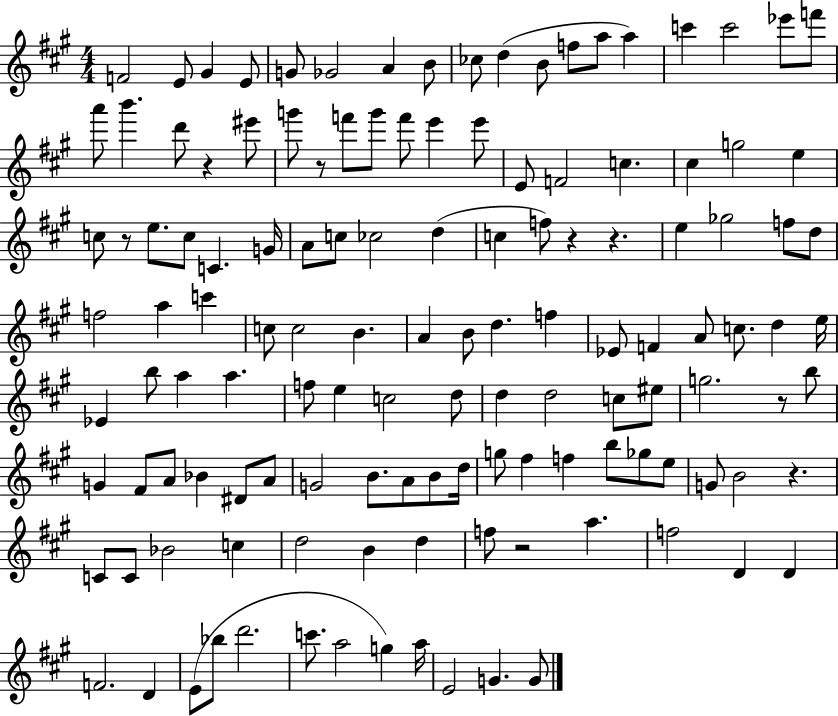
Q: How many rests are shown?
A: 8